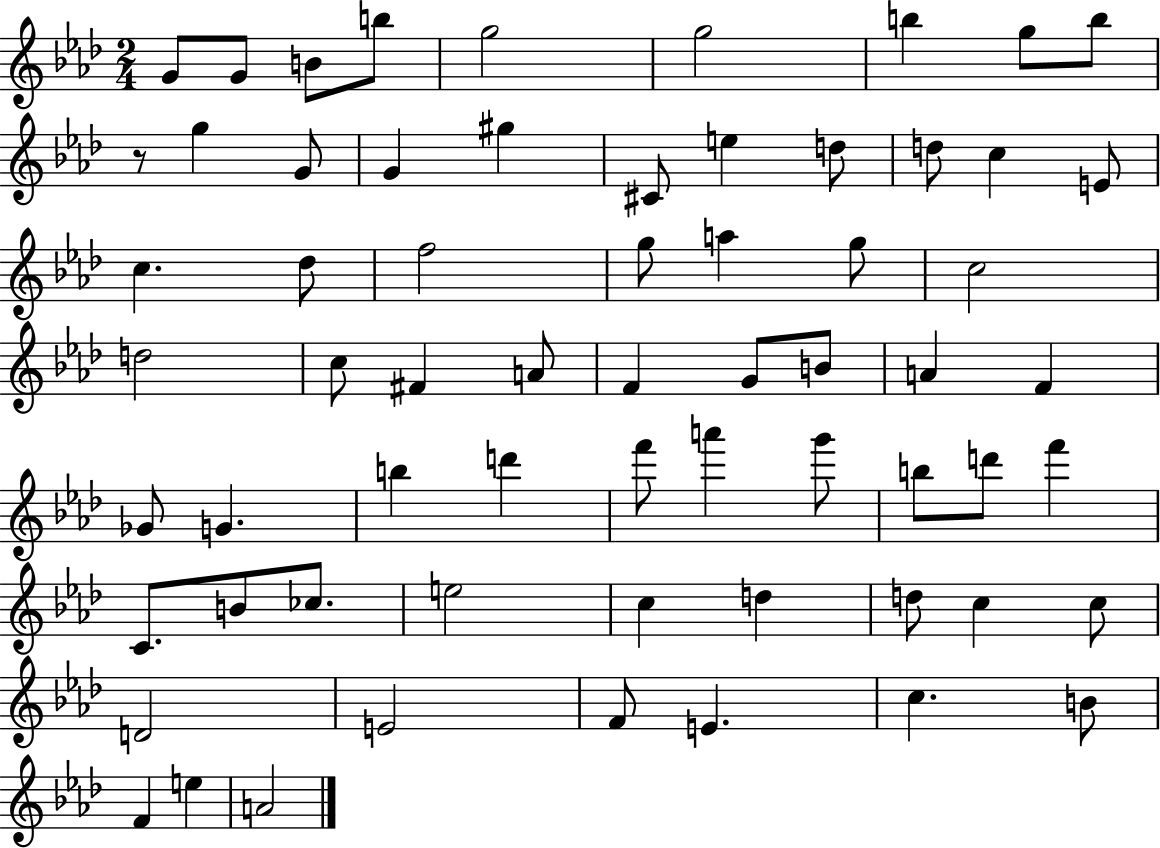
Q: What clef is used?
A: treble